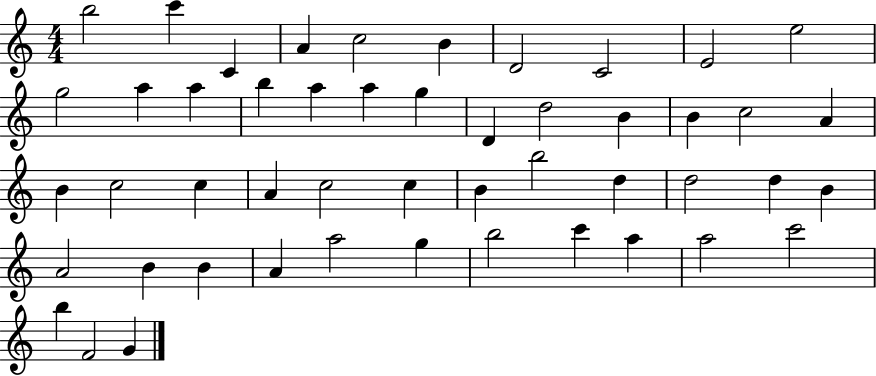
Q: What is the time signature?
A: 4/4